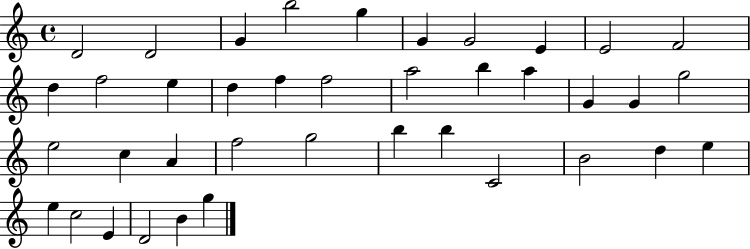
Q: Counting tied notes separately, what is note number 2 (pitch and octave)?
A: D4